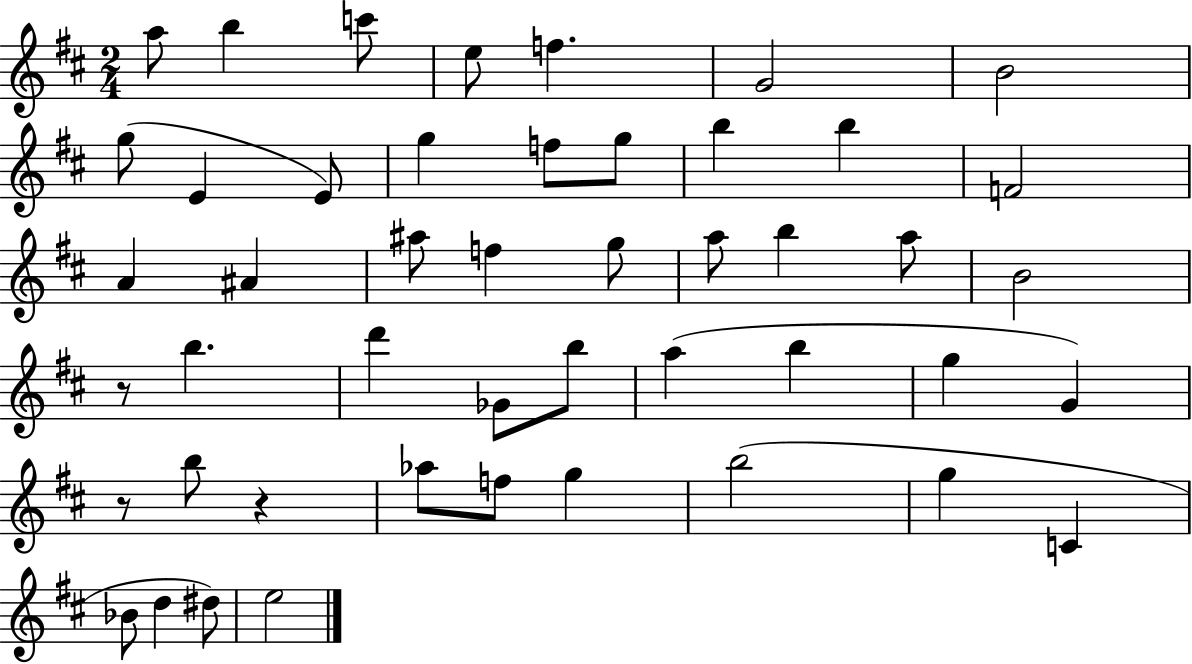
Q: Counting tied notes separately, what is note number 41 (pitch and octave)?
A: Bb4